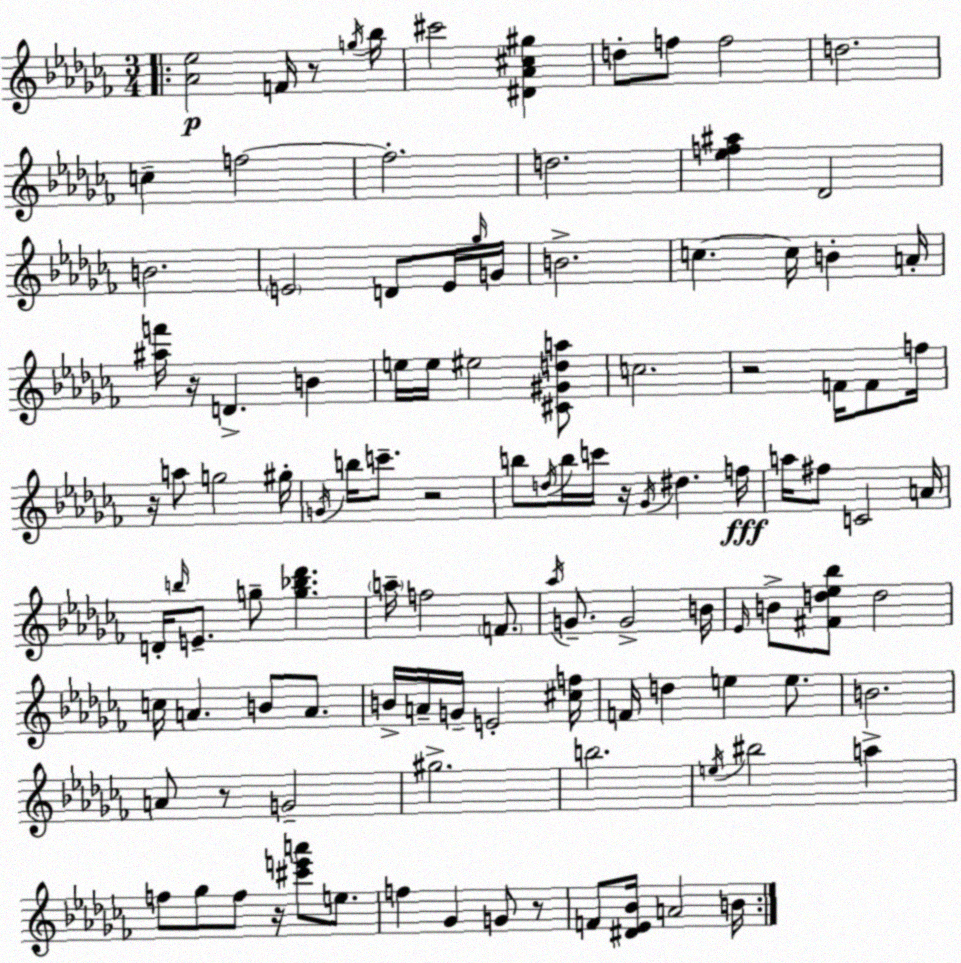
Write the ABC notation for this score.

X:1
T:
M:3/4
L:1/8
K:Abm
|: !p![Ae]4 =F/2 z {/=g/2} b/2 | ^c'4 [^DA^c^g]2 | .=d =f =f4 | =d6 |
!tenuto!=c2 =f4- | .=f6 | =d6 | [e=f^a]2 D4 |
=B6 | =E4 =D =E/2 {g/2} =G/2 | !accent!=B6 | =c3- =c/2 .=B2 .=A/2 |
[^a=f']/2 z/2 !accent!=D3 =B2 | =e/2 =e/2 ^e4 [^C^G=d=a] | =c6 | z4 =F/2 =F =f/2 |
z/2 =a =g4 .^g/2 | {/=G/2} =b/2 !tenuto!=c'3/2 z4 | =b {/=d/2} =b/2 =c'/2 z/2 {/G/2} ^d3 !fff!=f/2 | =a/2 ^f =C4 =A/2 |
.=D/2 {=b/2} !tenuto!=E3/2 !tenuto!=g [=g_b_d']3 | !tenuto!=a/2 =f4 =F3/2 | {/a/2} !tenuto!=G3/2 !accent!=G4 =B/2 | {E/2} !accent!=B [^F=de_b] =d4 |
=c/2 =A3 =B =A3/2 | !accent!=B/2 !tenuto!=A/2 !tenuto!=G/2 .=E4 [^c=f]/2 | =F/2 =d2 =e2 =e3/2 | =B6 |
=A z !tenuto!=G4 | !accent!^g6 | =b6 | {/=e/2} ^b4 !accent!=a2 |
=f g =f z/2 [^c'=e'=a'] =e3/2 | =f2 G2 =G z | =F [^DEB]/2 =A4 =B/2 :|